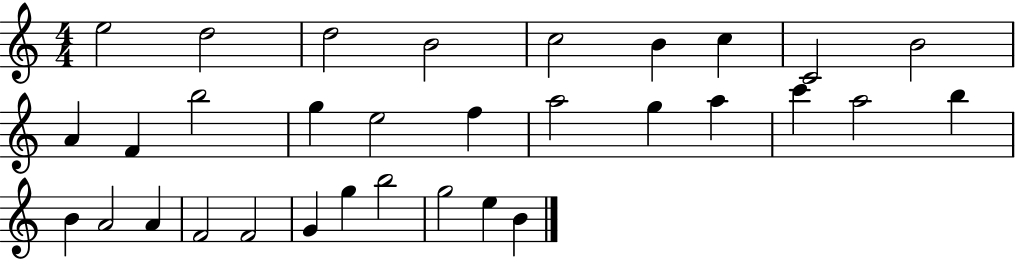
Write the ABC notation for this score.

X:1
T:
M:4/4
L:1/8
K:C
e4 d4 | d4 B4 | c4 B2 c2 | C4 B4 |
A2 F2 b4 | g2 e4 f2 | a4 g2 a2 | c'2 a4 b2 |
B2 A4 A2 | F4 F4 | G2 g2 b4 | g4 e2 B2 |]